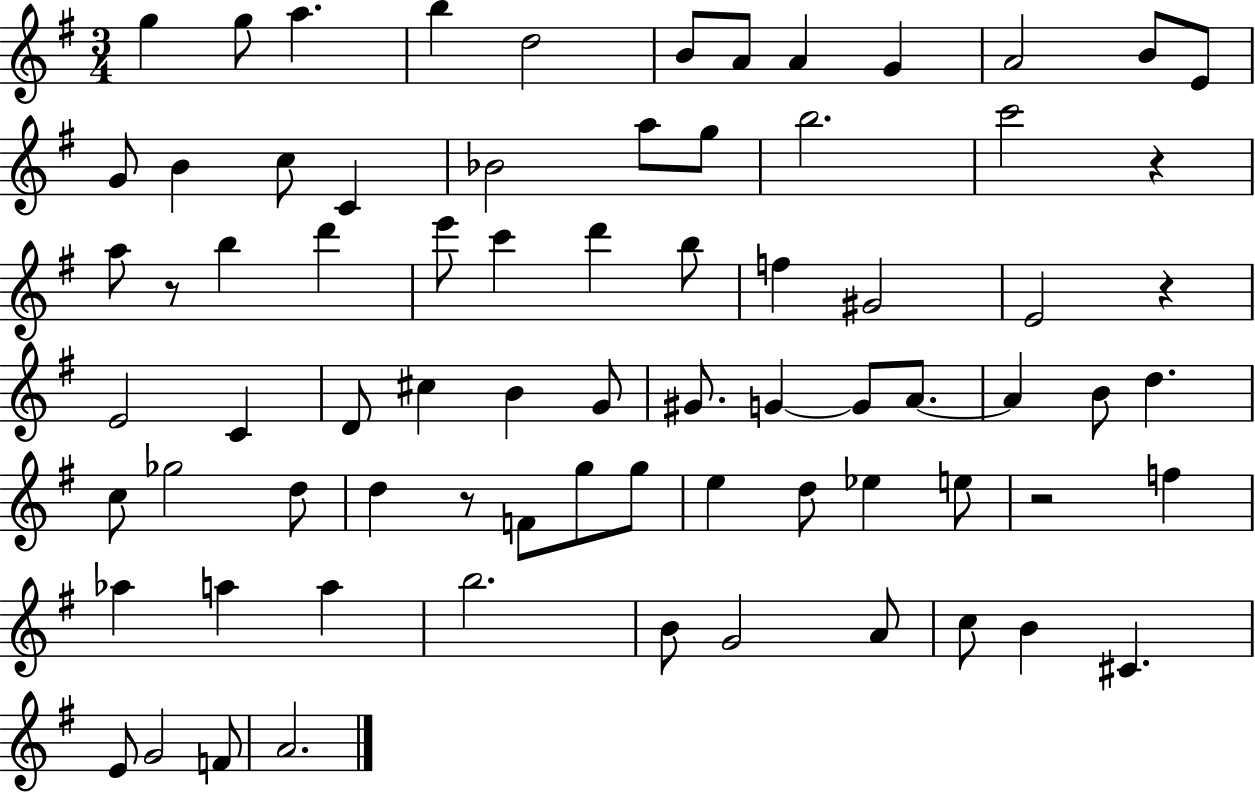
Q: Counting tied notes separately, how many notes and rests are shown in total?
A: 75